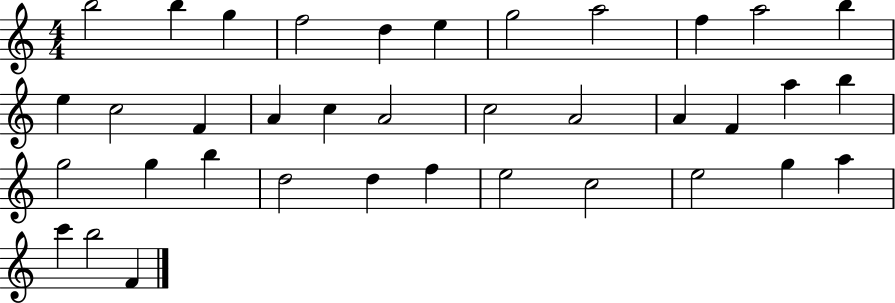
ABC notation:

X:1
T:
M:4/4
L:1/8
K:C
b4 b2 g2 | f4 d2 e2 | g4 a4 | f2 a4 b2 |
e2 c4 F2 | A2 c2 A4 | c4 A4 | A2 F2 a2 b2 |
g4 g2 b2 | d4 d2 f2 | e4 c4 | e4 g2 a2 |
c'2 b4 F2 |]